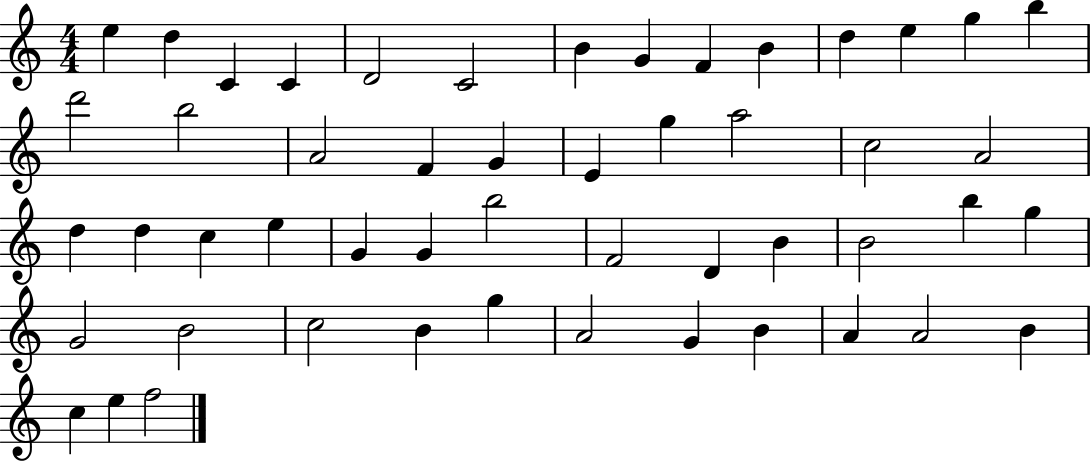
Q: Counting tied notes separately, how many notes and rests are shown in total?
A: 51